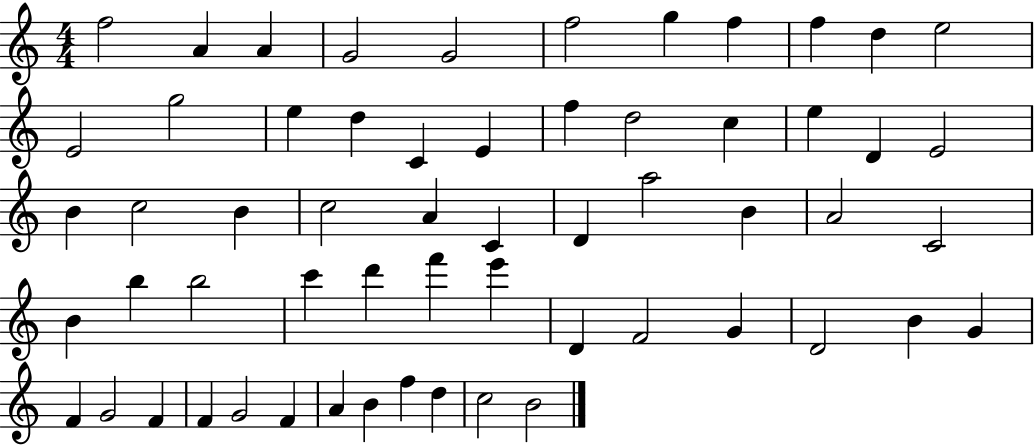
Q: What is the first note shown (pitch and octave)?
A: F5